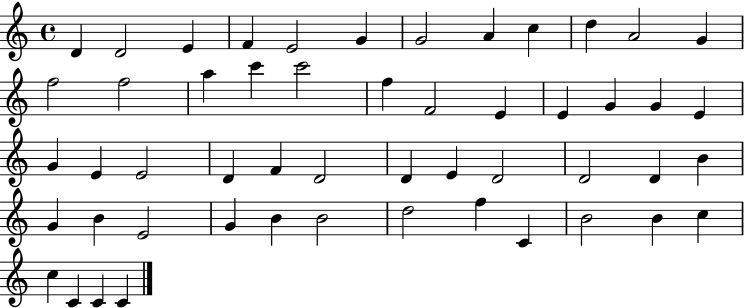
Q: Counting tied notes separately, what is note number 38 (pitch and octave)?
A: B4